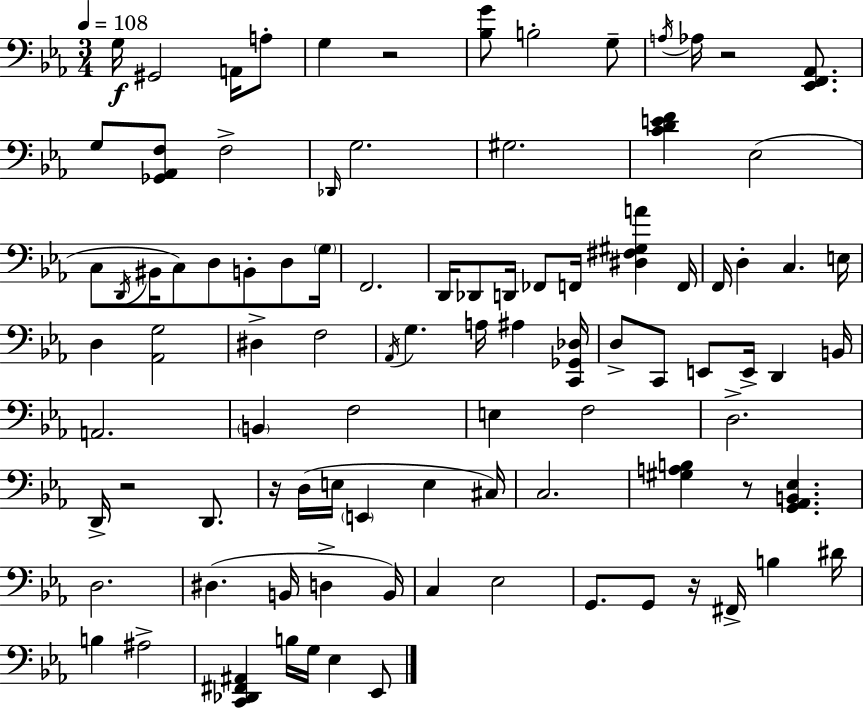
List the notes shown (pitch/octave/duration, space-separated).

G3/s G#2/h A2/s A3/e G3/q R/h [Bb3,G4]/e B3/h G3/e {A3/s} Ab3/s R/h [Eb2,F2,Ab2]/e. G3/e [Gb2,Ab2,F3]/e F3/h {Db2/s} G3/h. G#3/h. [C4,D4,E4,F4]/q Eb3/h C3/e {D2/s} B#2/s C3/e D3/e B2/e D3/e G3/s F2/h. D2/s Db2/e D2/s Fb2/e F2/s [D#3,F#3,G#3,A4]/q F2/s F2/s D3/q C3/q. E3/s D3/q [Ab2,G3]/h D#3/q F3/h {Ab2/s} G3/q. A3/s A#3/q [C2,Gb2,Db3]/s D3/e C2/e E2/e E2/s D2/q B2/s A2/h. B2/q F3/h E3/q F3/h D3/h. D2/s R/h D2/e. R/s D3/s E3/s E2/q E3/q C#3/s C3/h. [G#3,A3,B3]/q R/e [G2,Ab2,B2,Eb3]/q. D3/h. D#3/q. B2/s D3/q B2/s C3/q Eb3/h G2/e. G2/e R/s F#2/s B3/q D#4/s B3/q A#3/h [C2,Db2,F#2,A#2]/q B3/s G3/s Eb3/q Eb2/e